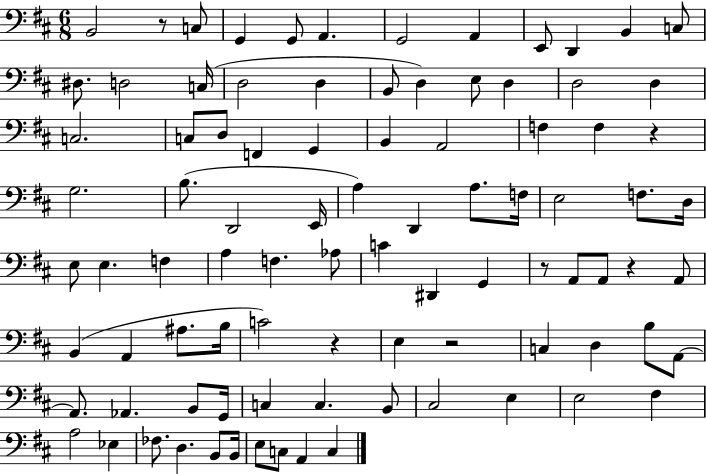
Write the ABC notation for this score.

X:1
T:
M:6/8
L:1/8
K:D clef=bass
B,,4 z =C, | G,,2 G,, A,,3 | G,,4 A,,2 | E,, D,,2 B,,2 =C, |
^D,3/2 =D,4 (=C,/2 | D,4 D,2 | B,, D,2) E, D,2 | D,4 D,2 |
=C,6 | =C, D, =F,,2 G,,2 | B,,2 A,,4 | =F,2 =F,2 z2 |
G,6 | (B,3/2 D,,4 E,,/2 | A,2) D,,2 A,3/2 =F,/2 | E,4 =F,3/2 D,/2 |
E, E,3 =F,2 | A,2 =F,3 _A, | =C2 ^D,,2 G,,2 | z A,, A,, z2 A,, |
(B,,2 A,,2 ^A,3/2 B,/2 | =C4) z2 | E,2 z4 | =C,2 D,2 B, A,,- |
A,,3/2 _A,,3 B,, G,,/2 | =C,2 =C,3 B,, | C,4 E,2 | E,4 F,2 |
A,4 _E,2 | _F,3/2 D,3 B,, B,,/2 | E, =C, A,,2 =C,2 |]